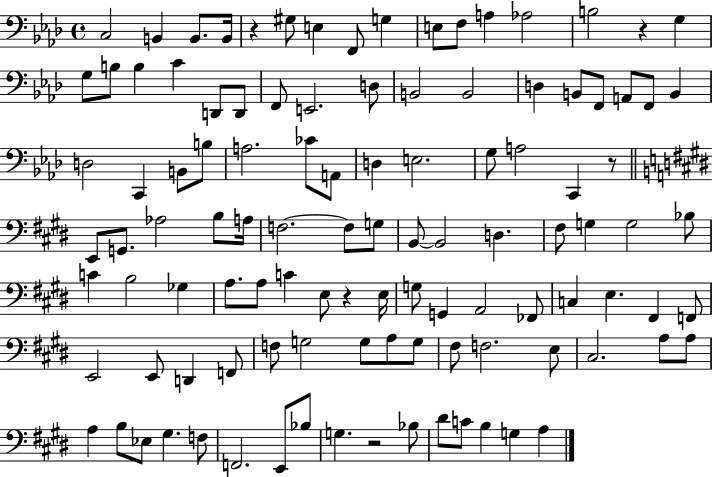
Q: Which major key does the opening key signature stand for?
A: Ab major